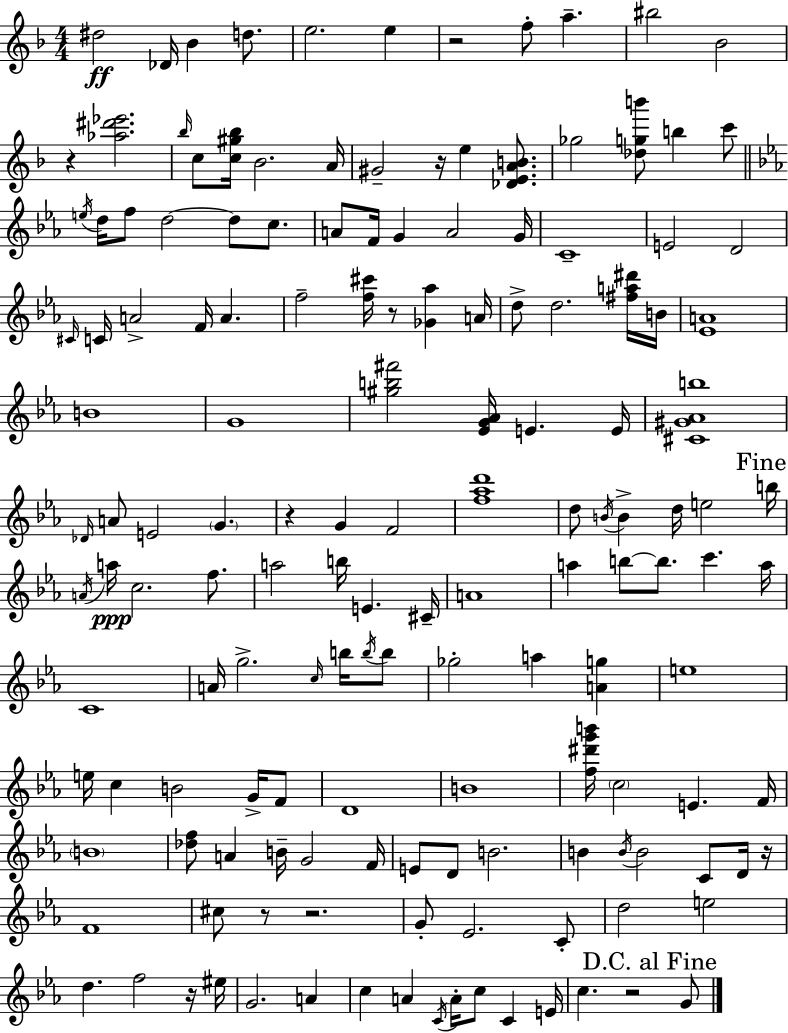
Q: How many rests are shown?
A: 10